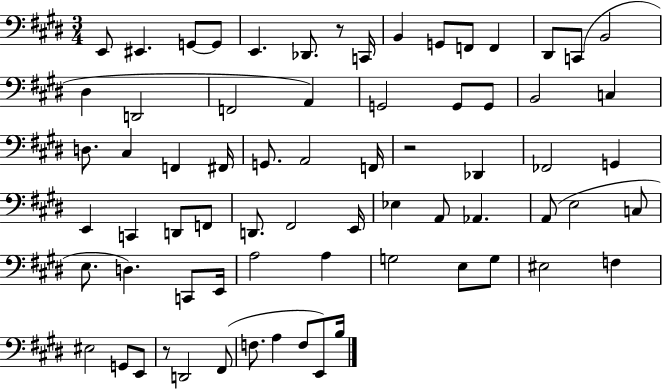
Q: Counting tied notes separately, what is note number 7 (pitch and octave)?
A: C2